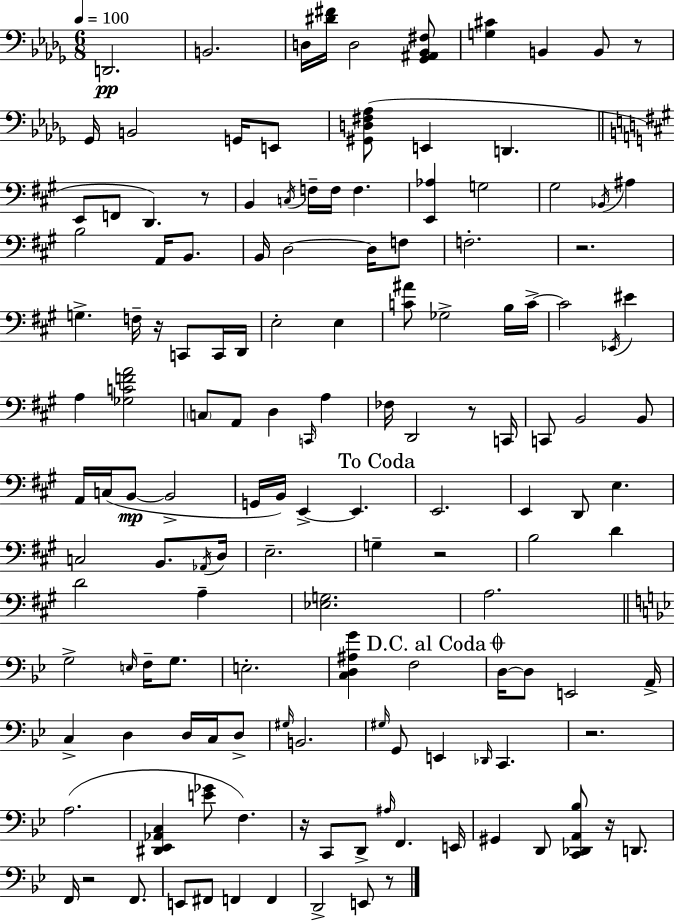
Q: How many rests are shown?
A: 11